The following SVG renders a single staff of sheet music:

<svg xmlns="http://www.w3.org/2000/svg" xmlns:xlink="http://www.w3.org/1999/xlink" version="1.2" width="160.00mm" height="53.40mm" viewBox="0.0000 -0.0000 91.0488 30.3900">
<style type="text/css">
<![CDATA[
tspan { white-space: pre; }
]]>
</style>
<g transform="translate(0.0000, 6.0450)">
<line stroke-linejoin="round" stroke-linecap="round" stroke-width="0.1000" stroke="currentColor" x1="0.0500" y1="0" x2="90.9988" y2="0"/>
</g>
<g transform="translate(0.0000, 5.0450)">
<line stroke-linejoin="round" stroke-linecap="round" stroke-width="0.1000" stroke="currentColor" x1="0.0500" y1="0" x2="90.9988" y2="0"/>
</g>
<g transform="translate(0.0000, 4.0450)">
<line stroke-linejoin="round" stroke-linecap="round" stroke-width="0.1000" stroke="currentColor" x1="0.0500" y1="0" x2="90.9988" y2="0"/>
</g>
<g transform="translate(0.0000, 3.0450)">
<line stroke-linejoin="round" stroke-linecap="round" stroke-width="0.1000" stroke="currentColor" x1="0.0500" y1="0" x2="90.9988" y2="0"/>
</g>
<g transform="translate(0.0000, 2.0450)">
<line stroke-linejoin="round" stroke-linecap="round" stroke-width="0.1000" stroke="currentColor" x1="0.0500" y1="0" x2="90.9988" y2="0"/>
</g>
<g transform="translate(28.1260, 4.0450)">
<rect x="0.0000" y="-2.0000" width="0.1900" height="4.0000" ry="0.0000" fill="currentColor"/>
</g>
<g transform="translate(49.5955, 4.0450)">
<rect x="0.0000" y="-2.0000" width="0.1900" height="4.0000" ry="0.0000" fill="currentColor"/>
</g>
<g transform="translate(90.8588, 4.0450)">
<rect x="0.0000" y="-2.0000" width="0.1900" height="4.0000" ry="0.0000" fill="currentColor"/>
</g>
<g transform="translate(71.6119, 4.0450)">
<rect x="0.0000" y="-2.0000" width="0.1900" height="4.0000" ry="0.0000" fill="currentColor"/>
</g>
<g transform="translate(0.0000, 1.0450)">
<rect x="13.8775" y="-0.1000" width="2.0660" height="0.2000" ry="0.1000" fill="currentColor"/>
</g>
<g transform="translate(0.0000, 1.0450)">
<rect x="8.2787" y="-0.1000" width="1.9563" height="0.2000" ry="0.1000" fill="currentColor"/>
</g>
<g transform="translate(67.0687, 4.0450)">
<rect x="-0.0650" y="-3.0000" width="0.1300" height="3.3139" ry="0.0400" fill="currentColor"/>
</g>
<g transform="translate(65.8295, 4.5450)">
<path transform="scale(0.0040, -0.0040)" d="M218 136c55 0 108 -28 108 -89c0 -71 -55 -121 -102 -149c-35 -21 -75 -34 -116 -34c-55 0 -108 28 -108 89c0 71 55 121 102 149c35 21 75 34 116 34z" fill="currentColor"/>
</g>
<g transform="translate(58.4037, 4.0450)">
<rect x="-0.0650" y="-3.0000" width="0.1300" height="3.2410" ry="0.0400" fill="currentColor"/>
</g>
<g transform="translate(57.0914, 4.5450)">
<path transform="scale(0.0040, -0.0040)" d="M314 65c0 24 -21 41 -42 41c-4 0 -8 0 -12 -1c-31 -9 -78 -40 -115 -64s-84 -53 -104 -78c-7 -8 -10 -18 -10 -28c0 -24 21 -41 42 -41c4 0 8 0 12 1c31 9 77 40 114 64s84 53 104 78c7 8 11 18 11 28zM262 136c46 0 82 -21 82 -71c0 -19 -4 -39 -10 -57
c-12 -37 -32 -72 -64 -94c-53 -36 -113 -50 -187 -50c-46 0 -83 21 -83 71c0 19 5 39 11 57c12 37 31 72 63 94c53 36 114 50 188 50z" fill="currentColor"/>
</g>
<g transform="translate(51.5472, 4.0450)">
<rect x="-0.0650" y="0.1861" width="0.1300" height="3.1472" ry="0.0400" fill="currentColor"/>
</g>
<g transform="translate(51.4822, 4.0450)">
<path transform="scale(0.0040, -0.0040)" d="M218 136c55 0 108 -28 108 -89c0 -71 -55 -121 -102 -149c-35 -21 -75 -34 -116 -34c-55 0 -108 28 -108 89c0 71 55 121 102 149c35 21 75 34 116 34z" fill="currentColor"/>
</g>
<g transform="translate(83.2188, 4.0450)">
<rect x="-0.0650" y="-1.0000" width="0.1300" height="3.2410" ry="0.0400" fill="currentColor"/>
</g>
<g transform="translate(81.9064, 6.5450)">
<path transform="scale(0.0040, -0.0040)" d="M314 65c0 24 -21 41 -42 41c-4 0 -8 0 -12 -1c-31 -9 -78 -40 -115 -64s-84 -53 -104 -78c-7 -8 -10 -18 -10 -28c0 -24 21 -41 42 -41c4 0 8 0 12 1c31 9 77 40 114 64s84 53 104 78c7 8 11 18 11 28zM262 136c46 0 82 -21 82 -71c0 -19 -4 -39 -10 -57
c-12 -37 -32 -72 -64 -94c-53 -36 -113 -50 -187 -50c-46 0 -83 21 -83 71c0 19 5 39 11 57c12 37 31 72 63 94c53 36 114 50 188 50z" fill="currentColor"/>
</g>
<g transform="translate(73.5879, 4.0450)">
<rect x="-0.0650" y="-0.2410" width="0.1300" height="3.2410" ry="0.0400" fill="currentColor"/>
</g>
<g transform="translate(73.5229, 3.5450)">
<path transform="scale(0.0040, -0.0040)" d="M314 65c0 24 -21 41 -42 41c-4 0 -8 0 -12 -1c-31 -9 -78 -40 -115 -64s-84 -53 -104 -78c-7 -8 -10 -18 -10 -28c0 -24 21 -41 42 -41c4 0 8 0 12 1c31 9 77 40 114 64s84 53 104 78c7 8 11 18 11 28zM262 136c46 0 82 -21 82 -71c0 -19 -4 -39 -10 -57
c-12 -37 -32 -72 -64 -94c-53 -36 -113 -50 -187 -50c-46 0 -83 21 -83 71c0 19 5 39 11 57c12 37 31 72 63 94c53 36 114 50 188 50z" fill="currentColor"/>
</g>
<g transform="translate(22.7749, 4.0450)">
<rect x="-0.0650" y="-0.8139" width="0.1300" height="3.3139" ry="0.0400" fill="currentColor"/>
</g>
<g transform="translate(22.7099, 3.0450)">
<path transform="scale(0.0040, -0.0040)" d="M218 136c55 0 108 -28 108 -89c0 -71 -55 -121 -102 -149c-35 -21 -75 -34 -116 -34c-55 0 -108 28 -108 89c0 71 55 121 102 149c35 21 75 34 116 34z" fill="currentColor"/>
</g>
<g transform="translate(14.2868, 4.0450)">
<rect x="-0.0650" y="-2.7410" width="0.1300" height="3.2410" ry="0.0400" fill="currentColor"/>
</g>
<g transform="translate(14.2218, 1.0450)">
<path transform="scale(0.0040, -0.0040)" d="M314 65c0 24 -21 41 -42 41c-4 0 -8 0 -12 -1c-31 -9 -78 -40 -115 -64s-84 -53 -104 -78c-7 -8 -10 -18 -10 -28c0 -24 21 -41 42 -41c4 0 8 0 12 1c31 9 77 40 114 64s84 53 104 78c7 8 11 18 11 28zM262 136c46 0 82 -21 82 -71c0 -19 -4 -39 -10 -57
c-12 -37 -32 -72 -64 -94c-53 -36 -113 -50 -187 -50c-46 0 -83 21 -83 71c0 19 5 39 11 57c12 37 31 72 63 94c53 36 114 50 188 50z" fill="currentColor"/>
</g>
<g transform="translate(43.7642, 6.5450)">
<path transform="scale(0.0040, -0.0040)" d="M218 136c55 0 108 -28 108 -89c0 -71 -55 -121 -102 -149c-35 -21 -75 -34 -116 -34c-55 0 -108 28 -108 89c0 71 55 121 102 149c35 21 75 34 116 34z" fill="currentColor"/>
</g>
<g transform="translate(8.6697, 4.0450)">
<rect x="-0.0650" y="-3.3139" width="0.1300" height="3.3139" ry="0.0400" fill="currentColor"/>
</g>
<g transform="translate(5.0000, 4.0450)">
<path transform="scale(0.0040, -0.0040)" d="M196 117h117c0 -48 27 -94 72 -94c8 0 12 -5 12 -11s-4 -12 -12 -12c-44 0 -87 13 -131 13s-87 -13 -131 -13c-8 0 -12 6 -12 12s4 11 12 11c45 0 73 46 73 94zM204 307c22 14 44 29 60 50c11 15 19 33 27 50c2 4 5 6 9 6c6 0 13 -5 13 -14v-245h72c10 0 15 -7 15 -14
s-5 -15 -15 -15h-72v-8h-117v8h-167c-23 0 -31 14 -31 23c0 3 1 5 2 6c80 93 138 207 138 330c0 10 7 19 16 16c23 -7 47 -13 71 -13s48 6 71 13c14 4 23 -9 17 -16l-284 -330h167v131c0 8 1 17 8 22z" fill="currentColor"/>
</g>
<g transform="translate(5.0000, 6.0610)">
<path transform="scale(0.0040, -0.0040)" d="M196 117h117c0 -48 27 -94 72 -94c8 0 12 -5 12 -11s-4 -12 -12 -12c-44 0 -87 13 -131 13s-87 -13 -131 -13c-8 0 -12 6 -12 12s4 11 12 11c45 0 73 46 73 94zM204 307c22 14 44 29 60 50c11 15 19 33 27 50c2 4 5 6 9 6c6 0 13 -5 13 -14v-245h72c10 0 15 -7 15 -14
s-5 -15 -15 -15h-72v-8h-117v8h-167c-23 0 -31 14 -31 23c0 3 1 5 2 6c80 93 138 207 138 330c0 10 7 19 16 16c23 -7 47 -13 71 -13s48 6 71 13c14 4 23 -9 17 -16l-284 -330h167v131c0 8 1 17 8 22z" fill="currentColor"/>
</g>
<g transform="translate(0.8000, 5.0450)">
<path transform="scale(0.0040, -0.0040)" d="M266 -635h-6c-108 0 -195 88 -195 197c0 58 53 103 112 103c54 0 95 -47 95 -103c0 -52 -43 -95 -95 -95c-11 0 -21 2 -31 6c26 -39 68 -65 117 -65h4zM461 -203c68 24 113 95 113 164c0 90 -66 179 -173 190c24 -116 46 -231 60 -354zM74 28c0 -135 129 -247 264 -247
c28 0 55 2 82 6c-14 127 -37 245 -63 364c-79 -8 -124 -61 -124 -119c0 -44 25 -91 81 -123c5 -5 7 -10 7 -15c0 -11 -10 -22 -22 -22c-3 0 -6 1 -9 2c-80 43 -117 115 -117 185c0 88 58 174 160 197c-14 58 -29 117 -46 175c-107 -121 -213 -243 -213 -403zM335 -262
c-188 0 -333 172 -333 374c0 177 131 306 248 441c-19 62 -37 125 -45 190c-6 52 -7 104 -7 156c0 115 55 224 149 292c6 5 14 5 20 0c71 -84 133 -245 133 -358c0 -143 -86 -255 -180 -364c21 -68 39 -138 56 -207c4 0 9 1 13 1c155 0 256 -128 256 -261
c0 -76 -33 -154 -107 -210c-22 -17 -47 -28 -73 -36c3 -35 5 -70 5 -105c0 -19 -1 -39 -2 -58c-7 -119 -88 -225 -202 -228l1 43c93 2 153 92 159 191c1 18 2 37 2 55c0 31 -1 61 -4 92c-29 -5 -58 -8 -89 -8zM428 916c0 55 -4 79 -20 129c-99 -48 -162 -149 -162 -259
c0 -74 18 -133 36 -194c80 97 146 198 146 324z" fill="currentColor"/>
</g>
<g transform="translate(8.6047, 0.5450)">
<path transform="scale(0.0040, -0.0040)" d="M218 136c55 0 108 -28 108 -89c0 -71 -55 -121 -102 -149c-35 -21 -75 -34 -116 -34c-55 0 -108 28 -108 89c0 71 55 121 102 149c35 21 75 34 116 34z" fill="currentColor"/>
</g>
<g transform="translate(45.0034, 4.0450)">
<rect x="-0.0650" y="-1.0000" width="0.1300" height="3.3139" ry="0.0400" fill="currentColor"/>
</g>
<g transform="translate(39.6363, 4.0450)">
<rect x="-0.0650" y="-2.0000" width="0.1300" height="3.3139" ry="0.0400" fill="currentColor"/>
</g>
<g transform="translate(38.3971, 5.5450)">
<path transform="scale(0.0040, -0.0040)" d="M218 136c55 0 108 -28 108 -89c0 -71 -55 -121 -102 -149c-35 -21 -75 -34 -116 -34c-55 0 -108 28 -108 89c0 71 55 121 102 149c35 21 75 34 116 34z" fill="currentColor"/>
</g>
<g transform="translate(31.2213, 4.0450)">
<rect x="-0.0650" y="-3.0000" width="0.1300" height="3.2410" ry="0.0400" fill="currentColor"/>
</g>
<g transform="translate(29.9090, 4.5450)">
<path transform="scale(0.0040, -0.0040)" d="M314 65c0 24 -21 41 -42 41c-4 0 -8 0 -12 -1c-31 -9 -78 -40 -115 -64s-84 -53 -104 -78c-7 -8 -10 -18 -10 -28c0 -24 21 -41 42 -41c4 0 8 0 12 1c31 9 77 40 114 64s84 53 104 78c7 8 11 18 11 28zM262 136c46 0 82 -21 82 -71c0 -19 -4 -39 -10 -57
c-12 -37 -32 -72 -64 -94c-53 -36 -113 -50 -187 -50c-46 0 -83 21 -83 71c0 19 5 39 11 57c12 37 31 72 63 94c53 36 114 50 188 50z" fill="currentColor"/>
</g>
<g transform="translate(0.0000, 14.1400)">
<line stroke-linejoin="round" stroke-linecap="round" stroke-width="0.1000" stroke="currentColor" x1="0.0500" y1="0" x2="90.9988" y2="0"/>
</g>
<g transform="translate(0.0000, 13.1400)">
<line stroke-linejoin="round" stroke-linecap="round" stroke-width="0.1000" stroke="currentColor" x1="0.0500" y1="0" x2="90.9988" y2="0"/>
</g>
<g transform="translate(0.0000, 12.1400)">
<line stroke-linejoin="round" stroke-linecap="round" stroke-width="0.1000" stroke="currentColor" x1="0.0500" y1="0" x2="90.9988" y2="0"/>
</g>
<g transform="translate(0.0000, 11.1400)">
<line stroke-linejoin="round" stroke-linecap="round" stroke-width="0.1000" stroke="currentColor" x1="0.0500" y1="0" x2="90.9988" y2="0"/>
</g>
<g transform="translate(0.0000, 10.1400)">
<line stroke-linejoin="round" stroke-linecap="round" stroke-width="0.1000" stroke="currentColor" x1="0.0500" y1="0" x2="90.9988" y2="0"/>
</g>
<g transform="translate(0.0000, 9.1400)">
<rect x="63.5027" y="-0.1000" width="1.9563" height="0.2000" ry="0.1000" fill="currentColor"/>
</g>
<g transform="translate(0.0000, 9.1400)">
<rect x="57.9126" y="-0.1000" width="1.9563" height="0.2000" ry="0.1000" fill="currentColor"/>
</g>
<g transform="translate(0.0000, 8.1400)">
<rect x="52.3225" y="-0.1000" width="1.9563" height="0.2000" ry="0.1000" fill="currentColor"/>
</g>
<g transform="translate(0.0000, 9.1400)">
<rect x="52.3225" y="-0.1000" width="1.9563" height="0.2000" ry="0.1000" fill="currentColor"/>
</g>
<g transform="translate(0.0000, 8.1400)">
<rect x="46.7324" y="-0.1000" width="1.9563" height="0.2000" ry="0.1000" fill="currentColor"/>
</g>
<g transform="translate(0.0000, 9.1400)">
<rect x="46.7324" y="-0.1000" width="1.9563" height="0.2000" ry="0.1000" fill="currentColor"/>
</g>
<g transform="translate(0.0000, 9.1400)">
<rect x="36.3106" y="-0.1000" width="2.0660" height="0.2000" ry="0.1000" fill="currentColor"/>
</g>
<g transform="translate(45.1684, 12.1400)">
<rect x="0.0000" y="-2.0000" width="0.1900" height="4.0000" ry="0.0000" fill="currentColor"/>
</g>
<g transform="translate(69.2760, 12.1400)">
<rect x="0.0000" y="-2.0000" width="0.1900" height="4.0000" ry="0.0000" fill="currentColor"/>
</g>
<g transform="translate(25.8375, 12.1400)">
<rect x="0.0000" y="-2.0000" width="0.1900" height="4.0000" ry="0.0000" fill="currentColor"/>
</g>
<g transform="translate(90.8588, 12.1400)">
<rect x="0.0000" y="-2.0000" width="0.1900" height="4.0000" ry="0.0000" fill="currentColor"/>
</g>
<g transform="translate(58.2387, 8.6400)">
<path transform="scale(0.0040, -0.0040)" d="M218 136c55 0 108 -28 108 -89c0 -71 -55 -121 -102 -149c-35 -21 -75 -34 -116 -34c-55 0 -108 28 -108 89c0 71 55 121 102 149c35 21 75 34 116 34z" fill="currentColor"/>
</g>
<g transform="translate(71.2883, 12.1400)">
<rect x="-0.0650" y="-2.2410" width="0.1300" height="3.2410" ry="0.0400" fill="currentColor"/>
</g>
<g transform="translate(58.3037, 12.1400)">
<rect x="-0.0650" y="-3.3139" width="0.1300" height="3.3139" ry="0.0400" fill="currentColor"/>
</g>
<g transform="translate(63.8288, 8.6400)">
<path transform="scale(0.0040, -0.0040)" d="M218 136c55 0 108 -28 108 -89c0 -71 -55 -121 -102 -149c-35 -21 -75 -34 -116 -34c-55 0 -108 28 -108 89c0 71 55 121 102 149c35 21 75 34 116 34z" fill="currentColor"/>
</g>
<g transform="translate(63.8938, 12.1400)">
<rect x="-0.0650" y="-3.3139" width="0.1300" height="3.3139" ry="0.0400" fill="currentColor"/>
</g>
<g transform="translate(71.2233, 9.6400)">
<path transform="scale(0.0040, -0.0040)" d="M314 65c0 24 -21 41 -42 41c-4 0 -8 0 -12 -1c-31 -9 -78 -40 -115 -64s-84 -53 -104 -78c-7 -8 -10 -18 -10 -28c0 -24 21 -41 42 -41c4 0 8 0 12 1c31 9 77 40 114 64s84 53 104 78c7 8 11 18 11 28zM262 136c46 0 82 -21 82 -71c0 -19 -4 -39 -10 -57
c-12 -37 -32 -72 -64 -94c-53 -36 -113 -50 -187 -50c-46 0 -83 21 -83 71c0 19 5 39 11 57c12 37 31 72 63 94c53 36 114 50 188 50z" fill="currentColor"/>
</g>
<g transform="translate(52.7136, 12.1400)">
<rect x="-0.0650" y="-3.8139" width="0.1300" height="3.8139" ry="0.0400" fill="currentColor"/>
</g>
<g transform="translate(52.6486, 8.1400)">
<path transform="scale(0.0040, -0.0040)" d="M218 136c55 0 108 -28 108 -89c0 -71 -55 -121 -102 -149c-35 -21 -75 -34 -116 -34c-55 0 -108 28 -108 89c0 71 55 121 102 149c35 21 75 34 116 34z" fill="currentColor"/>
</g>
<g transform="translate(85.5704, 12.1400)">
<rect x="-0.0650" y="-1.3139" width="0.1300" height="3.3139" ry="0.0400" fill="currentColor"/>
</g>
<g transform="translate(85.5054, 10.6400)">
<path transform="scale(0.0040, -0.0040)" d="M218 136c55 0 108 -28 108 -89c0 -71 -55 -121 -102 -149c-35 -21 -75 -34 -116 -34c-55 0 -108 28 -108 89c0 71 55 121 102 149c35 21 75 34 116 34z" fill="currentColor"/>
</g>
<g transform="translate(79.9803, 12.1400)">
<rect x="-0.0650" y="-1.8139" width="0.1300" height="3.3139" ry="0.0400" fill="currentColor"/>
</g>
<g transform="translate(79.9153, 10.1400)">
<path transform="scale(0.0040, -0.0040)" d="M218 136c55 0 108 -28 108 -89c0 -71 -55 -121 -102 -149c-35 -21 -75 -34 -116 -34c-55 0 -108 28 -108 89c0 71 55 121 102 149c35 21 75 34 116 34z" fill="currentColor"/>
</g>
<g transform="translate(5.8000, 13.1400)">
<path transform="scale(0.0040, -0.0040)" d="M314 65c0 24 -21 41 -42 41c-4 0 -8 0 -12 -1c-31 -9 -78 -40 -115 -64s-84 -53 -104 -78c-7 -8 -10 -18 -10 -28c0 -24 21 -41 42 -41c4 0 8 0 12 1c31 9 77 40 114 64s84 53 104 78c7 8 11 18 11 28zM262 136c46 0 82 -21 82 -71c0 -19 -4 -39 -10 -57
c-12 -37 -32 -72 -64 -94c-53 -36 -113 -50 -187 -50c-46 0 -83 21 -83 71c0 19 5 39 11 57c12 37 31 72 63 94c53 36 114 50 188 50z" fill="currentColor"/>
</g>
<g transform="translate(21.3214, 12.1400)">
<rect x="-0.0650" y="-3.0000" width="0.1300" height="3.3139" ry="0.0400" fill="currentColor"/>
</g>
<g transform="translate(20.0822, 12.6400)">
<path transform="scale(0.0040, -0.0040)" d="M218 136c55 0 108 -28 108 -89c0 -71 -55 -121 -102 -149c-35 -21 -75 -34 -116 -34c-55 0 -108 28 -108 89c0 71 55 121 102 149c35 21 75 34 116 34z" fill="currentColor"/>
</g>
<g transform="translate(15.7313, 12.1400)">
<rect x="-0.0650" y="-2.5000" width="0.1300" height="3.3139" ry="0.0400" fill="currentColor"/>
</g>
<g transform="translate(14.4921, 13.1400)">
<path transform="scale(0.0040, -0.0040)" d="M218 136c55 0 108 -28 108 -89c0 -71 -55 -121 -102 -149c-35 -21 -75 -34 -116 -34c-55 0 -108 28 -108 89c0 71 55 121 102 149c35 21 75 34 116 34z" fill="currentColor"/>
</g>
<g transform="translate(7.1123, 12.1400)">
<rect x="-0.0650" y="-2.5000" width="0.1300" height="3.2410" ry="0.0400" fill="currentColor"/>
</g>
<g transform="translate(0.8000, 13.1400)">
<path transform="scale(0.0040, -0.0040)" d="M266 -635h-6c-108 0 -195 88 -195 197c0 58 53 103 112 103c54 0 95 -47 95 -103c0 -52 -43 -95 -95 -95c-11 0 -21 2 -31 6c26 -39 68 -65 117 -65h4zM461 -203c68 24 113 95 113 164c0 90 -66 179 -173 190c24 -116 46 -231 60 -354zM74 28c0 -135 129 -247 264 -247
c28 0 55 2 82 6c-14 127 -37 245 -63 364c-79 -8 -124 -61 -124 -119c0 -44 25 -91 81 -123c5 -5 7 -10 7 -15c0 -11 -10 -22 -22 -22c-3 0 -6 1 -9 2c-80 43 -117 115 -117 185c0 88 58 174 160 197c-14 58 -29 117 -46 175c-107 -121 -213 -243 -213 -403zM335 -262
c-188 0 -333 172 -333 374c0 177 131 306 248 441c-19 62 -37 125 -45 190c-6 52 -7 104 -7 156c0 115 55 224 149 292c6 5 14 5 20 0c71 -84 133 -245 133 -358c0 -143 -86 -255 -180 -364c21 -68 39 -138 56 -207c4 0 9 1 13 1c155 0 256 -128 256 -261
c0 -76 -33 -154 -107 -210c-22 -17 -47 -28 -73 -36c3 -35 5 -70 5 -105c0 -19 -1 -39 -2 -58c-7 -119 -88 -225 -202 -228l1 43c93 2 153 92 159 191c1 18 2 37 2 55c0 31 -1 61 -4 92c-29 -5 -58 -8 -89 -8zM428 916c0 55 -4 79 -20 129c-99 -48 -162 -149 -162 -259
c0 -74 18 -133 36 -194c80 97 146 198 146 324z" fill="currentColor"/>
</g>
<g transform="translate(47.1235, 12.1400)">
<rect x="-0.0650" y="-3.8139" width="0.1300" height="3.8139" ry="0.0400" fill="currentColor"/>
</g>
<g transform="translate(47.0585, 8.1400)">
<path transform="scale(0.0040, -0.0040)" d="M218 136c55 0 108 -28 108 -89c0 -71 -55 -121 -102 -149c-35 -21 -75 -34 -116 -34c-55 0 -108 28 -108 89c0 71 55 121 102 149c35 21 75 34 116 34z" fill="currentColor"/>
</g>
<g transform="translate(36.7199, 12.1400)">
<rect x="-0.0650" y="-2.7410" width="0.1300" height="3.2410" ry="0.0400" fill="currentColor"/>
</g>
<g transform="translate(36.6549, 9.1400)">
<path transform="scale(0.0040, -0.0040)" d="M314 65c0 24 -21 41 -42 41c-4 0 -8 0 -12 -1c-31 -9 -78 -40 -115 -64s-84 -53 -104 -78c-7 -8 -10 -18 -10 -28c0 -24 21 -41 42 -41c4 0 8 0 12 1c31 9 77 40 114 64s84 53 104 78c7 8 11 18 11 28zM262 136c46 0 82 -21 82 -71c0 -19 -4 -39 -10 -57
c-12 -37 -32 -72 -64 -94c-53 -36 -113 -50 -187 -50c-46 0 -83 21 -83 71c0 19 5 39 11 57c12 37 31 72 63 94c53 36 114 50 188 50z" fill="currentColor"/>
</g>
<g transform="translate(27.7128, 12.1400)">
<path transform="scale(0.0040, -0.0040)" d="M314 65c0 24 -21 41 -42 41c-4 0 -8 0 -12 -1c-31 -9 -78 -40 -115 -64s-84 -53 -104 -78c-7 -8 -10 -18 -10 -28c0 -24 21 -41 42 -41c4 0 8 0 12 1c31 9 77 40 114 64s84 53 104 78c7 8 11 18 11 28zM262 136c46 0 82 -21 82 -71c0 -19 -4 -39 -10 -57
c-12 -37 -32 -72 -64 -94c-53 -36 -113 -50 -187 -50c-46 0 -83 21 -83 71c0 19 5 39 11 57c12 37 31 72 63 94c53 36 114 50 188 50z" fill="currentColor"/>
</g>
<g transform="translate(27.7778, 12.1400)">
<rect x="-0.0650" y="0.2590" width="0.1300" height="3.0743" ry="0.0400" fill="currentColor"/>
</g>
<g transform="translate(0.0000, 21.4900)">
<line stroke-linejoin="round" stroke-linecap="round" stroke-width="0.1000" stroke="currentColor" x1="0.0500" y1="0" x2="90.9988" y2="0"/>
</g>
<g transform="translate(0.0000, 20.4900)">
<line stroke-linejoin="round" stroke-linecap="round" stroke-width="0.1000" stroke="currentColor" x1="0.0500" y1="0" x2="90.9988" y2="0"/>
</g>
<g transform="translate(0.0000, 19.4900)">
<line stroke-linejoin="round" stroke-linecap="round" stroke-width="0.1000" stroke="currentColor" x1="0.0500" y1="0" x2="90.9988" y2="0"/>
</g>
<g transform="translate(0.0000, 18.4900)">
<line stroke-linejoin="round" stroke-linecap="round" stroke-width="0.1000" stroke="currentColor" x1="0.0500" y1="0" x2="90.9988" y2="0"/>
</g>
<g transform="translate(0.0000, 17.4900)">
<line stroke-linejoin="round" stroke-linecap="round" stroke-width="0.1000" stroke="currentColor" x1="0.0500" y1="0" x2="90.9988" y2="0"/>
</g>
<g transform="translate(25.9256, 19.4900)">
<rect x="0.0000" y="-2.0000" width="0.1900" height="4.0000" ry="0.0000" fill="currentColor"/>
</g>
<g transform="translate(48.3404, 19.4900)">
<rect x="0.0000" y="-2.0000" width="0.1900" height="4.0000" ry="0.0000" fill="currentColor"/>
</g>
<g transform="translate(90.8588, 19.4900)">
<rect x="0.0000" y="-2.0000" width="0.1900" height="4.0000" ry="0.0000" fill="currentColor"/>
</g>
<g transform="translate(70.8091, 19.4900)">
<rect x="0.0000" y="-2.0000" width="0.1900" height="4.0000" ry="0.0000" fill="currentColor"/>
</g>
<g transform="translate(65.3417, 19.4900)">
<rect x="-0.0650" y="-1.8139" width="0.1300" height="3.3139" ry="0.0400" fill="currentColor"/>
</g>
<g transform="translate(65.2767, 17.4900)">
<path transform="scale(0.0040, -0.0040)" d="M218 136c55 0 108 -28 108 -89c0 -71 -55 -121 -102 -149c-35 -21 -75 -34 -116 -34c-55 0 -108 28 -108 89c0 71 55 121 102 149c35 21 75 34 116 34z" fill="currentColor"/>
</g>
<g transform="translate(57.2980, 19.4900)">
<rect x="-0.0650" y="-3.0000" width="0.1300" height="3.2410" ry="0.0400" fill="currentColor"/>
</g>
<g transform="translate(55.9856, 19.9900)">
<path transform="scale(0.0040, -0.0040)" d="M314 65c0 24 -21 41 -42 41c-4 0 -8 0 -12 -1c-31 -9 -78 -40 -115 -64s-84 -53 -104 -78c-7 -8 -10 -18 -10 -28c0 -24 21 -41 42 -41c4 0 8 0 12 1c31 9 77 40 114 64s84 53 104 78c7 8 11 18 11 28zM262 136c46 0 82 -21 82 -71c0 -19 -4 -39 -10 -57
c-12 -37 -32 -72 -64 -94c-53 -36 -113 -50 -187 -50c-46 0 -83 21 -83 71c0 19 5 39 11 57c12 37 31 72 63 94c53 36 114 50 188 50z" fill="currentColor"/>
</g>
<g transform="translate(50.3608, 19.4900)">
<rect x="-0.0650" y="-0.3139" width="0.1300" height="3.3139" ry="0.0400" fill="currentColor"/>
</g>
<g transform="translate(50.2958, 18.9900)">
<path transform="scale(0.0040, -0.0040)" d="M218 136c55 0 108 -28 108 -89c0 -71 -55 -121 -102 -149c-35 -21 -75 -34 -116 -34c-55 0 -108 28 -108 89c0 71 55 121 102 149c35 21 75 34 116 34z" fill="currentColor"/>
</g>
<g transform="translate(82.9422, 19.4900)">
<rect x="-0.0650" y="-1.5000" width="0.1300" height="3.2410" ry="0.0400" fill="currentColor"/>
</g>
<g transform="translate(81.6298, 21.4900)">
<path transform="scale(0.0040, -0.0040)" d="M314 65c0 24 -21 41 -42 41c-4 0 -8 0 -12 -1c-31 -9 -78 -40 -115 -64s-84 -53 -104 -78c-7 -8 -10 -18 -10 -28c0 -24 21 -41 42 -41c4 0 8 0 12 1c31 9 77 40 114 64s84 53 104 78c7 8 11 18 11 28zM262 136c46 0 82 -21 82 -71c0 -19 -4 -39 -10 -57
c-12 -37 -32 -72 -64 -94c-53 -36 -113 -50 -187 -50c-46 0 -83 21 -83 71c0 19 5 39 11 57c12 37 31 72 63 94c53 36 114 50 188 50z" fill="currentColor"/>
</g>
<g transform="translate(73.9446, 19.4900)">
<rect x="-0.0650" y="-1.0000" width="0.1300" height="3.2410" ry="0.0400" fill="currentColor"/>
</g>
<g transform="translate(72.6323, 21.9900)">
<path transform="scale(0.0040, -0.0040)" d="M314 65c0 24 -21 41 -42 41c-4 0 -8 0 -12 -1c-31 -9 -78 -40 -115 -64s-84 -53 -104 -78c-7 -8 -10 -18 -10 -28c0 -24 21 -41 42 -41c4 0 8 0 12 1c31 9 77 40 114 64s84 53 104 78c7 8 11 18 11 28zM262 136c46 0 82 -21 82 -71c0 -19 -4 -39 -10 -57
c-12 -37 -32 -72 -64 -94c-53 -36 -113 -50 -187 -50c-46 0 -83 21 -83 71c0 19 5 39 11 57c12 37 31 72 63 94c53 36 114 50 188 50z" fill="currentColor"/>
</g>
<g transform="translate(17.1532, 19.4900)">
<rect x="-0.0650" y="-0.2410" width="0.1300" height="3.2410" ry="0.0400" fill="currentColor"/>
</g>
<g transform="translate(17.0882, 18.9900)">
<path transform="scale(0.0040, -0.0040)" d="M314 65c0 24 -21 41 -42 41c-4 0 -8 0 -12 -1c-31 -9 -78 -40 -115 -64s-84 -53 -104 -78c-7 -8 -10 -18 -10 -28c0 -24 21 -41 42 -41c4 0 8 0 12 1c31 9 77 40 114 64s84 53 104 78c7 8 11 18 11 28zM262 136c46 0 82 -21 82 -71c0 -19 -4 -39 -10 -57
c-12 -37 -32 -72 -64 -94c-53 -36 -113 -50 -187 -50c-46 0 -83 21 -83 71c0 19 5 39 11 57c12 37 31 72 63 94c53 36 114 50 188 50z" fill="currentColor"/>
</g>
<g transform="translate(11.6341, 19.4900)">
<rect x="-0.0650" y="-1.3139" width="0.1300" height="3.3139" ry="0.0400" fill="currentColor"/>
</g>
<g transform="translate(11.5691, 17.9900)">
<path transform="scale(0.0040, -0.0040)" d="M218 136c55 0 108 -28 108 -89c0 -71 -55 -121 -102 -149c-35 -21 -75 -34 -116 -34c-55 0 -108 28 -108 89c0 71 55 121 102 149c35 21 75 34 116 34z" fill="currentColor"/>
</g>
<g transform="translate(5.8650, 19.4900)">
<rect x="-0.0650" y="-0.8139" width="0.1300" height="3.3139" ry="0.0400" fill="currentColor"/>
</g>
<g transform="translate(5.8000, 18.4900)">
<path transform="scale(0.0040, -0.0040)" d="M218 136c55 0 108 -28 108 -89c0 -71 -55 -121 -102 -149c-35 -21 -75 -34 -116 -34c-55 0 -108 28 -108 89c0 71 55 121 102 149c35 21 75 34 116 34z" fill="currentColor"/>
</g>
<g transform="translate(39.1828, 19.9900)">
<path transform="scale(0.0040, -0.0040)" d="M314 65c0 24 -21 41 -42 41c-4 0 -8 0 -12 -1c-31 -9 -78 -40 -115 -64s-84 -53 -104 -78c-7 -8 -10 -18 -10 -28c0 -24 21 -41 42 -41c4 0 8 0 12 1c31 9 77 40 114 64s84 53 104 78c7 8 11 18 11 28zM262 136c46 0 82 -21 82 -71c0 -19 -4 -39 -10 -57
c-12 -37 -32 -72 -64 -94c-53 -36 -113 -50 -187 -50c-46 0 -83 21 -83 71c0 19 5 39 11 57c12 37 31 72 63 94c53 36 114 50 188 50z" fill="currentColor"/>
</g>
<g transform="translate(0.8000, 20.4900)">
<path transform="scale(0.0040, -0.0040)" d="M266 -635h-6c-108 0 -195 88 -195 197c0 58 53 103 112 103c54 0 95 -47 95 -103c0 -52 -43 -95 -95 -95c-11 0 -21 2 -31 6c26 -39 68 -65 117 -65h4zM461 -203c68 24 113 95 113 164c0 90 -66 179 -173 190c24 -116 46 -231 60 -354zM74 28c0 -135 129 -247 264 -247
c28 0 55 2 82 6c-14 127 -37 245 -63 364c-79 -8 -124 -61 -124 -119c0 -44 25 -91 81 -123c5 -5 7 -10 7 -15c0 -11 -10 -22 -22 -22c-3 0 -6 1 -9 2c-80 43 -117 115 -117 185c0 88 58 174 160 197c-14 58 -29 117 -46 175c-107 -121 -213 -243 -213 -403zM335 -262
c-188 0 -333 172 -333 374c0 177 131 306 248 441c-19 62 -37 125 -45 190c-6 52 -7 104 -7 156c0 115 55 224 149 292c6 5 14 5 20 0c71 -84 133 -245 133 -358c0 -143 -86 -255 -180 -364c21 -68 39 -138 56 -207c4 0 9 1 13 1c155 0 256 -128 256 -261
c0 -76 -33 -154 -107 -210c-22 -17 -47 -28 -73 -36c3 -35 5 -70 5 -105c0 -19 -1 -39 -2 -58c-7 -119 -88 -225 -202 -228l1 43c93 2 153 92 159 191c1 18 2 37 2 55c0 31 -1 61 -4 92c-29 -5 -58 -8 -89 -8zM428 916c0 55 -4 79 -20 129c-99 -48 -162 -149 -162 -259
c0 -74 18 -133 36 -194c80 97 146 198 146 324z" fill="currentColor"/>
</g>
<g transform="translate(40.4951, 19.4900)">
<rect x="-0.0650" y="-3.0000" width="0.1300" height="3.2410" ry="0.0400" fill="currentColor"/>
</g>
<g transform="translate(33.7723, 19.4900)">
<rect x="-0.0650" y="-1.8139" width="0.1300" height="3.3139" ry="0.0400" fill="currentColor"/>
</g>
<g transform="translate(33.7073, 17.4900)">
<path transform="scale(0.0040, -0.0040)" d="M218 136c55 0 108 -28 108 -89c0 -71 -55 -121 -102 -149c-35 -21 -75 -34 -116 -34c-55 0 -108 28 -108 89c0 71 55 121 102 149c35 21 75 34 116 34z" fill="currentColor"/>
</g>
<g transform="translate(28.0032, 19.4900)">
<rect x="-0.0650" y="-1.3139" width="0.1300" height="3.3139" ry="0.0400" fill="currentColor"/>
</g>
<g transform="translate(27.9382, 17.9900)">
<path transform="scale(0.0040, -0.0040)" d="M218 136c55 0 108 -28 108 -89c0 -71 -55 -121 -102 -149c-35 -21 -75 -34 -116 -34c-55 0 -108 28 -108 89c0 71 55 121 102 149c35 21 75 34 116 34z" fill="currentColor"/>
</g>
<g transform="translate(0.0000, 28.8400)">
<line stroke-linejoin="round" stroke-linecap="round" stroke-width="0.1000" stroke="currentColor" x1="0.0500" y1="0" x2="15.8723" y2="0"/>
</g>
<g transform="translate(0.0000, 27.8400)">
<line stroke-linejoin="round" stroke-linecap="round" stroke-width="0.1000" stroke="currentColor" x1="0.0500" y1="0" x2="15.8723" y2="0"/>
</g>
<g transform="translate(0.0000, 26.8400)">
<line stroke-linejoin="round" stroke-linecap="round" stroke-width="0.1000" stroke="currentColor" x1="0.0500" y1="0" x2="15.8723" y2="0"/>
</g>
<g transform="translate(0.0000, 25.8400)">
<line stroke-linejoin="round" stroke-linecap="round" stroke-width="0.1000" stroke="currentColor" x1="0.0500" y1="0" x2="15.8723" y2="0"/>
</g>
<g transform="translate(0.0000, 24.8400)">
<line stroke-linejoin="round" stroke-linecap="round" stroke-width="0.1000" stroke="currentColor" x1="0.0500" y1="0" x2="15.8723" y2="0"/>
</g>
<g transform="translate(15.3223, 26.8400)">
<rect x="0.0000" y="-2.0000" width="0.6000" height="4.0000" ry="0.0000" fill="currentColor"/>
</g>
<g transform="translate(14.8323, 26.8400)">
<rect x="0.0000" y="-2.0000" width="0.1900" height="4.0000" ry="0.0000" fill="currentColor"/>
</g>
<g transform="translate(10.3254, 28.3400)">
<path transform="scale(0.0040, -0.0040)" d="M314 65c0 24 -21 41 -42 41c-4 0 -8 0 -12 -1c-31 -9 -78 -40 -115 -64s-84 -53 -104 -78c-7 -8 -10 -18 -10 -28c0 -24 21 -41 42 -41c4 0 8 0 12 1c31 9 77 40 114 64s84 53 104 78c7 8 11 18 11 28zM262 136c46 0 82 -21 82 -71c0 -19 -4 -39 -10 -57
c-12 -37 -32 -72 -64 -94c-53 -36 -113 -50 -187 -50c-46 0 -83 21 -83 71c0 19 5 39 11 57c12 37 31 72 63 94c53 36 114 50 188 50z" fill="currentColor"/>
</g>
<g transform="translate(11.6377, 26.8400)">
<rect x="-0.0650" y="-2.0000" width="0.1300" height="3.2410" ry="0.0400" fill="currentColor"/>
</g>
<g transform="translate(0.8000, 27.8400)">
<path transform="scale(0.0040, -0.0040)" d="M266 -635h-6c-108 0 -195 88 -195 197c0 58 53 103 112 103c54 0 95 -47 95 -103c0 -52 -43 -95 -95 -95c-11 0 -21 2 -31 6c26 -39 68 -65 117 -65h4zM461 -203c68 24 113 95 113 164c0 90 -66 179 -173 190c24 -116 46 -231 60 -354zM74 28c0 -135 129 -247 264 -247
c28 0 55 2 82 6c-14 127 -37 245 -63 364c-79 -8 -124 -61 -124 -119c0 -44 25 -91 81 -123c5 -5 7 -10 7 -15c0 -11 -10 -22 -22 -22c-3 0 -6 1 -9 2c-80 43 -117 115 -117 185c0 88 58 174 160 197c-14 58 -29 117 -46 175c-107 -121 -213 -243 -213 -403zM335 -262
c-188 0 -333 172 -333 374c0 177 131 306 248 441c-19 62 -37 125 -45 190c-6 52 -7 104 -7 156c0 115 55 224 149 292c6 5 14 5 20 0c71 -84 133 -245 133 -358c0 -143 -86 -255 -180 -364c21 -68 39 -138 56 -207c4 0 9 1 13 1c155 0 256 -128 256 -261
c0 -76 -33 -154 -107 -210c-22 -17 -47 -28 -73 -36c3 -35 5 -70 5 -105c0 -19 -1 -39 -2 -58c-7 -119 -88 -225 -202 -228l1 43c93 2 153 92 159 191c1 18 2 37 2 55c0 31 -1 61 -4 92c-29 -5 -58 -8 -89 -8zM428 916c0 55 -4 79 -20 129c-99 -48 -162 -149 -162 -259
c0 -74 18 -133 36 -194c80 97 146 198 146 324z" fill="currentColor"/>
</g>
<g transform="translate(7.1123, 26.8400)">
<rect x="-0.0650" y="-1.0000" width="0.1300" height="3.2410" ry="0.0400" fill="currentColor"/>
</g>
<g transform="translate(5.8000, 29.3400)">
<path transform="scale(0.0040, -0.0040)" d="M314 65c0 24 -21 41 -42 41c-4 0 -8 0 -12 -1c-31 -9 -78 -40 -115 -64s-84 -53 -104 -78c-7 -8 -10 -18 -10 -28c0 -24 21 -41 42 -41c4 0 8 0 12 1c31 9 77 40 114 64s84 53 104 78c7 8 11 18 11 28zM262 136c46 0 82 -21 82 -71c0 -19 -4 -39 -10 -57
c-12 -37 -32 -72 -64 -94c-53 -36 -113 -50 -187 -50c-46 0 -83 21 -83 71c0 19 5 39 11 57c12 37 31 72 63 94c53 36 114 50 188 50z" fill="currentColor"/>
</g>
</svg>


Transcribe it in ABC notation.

X:1
T:
M:4/4
L:1/8
K:C
b2 a4 d2 | A4 F2 D2 | B2 A4 A2 | c4 D4 |
G4 G2 A2 | B4 a4 | c'2 c'2 b2 b2 | g4 f2 e2 |
d2 e2 c4 | e2 f2 A4 | c2 A4 f2 | D4 E4 |
D4 F4 |]